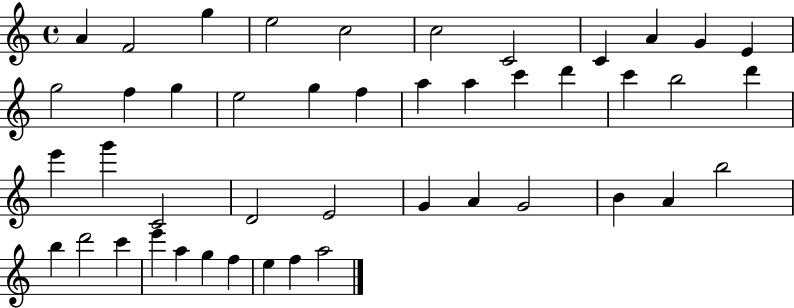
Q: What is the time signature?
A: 4/4